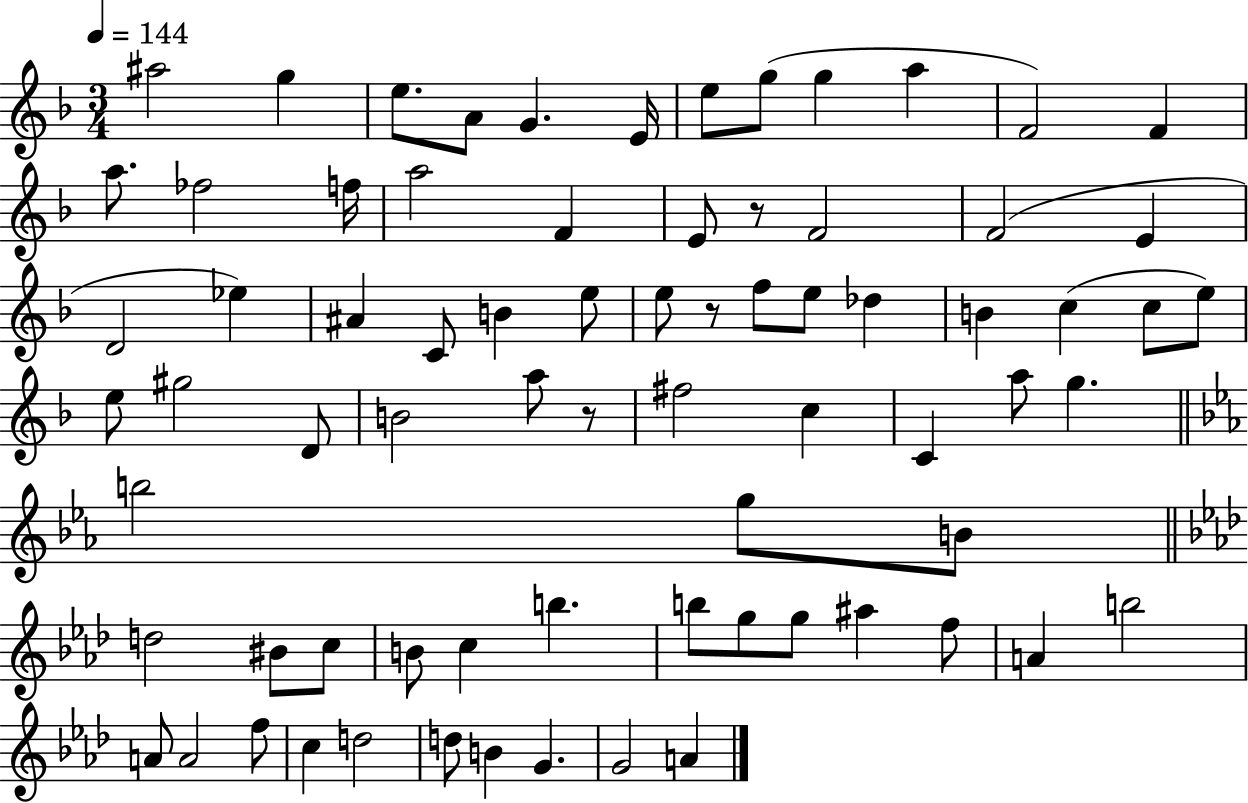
A#5/h G5/q E5/e. A4/e G4/q. E4/s E5/e G5/e G5/q A5/q F4/h F4/q A5/e. Fb5/h F5/s A5/h F4/q E4/e R/e F4/h F4/h E4/q D4/h Eb5/q A#4/q C4/e B4/q E5/e E5/e R/e F5/e E5/e Db5/q B4/q C5/q C5/e E5/e E5/e G#5/h D4/e B4/h A5/e R/e F#5/h C5/q C4/q A5/e G5/q. B5/h G5/e B4/e D5/h B#4/e C5/e B4/e C5/q B5/q. B5/e G5/e G5/e A#5/q F5/e A4/q B5/h A4/e A4/h F5/e C5/q D5/h D5/e B4/q G4/q. G4/h A4/q